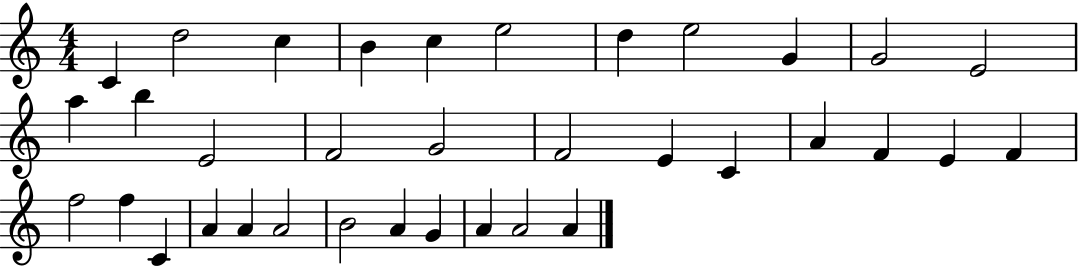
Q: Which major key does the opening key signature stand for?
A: C major